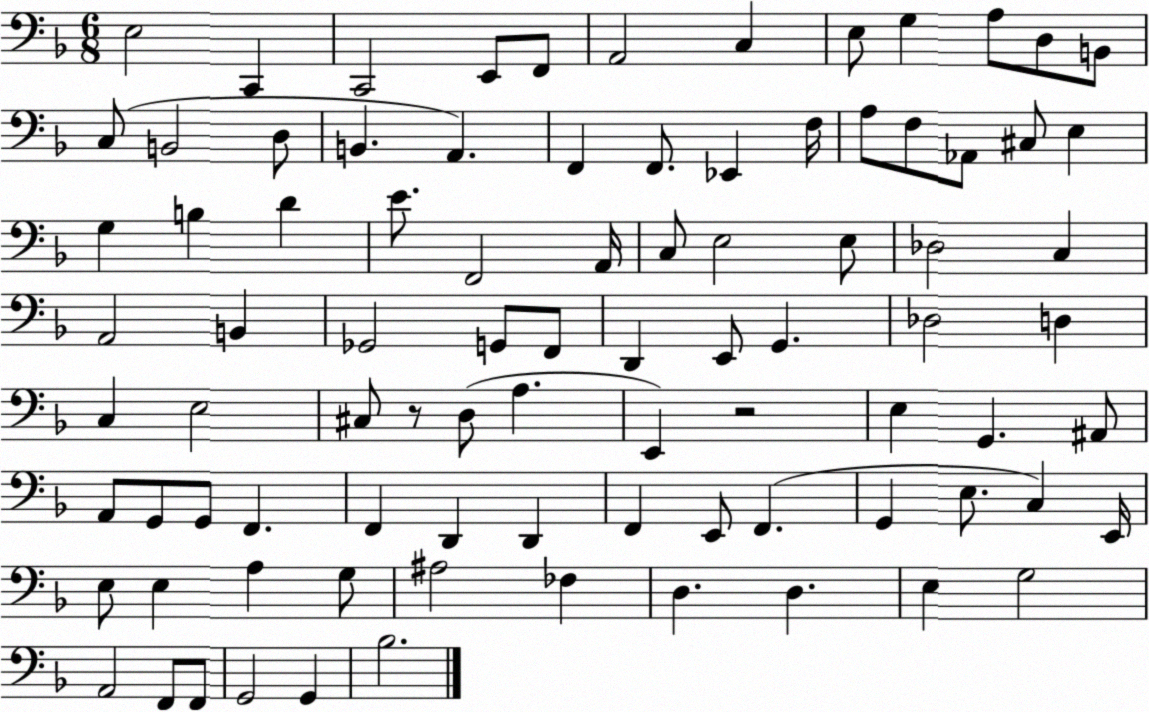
X:1
T:
M:6/8
L:1/8
K:F clef=bass
E,4 C,,2 | C,,4 E,, F,, | A,,4 C,2 | E, G,2 A, D, =B,, |
(C, =B,,4 D, | =B,,3 A,,3) | F,,2 F,,3/2 _E,,2 F,/2 | A, F, _A,, ^C, E,2 |
G,2 =B,2 D2 | E3/2 F,,4 A,,/2 | C, E,4 E, | _D,4 C,2 |
A,,4 =B,,2 | _G,,4 =G,, F,, | D,,2 E,, G,,3 | _D,4 =D,2 |
C,2 E,4 | ^C, z (D, A,3 | E,,2) z4 | E,2 G,,3 ^A,, |
A,, G,, G,, F,,3 | F,,2 D,,2 D,,2 | F,,2 E,, (F,,3 | G,,2 E,3/2 C,2) E,,/2 |
E, E,2 A,2 G, | ^A,4 _F,2 | D,3 D,3 | E,2 G,4 |
A,,4 F,, F,, | G,,4 G,,2 | B,6 |]